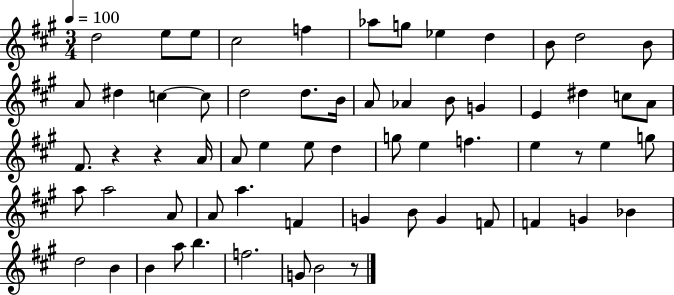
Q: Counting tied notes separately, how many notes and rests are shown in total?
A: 64